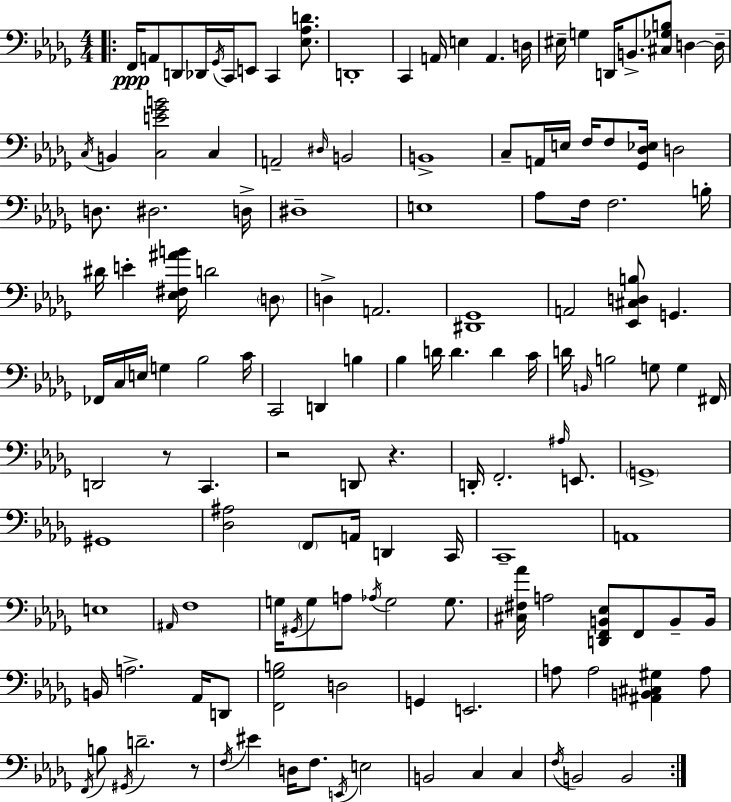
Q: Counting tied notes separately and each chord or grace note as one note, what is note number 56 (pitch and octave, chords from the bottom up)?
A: [Eb2,C#3,D3,B3]